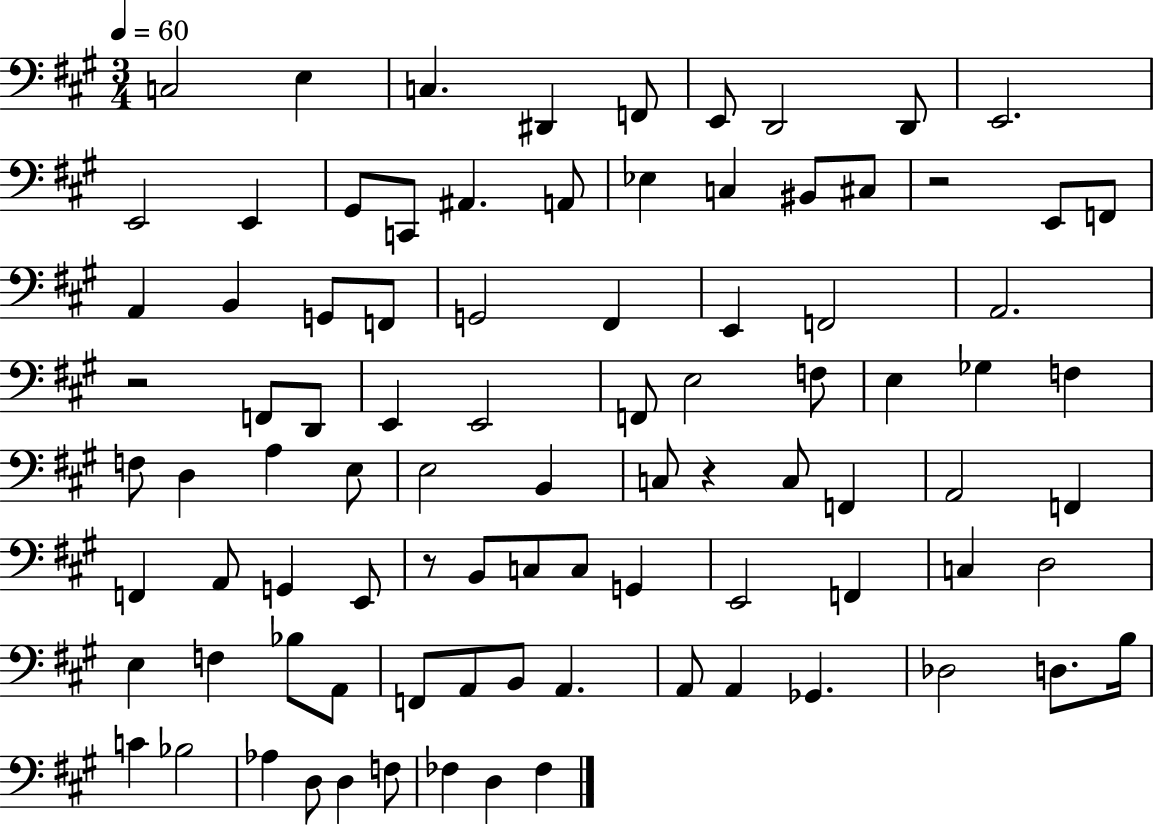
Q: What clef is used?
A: bass